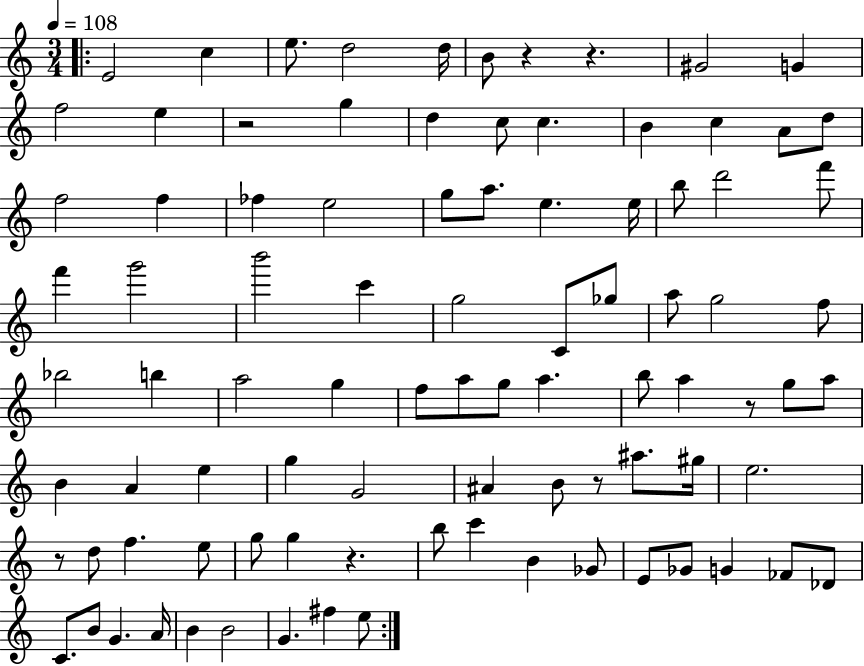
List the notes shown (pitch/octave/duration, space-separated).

E4/h C5/q E5/e. D5/h D5/s B4/e R/q R/q. G#4/h G4/q F5/h E5/q R/h G5/q D5/q C5/e C5/q. B4/q C5/q A4/e D5/e F5/h F5/q Fb5/q E5/h G5/e A5/e. E5/q. E5/s B5/e D6/h F6/e F6/q G6/h B6/h C6/q G5/h C4/e Gb5/e A5/e G5/h F5/e Bb5/h B5/q A5/h G5/q F5/e A5/e G5/e A5/q. B5/e A5/q R/e G5/e A5/e B4/q A4/q E5/q G5/q G4/h A#4/q B4/e R/e A#5/e. G#5/s E5/h. R/e D5/e F5/q. E5/e G5/e G5/q R/q. B5/e C6/q B4/q Gb4/e E4/e Gb4/e G4/q Fb4/e Db4/e C4/e. B4/e G4/q. A4/s B4/q B4/h G4/q. F#5/q E5/e